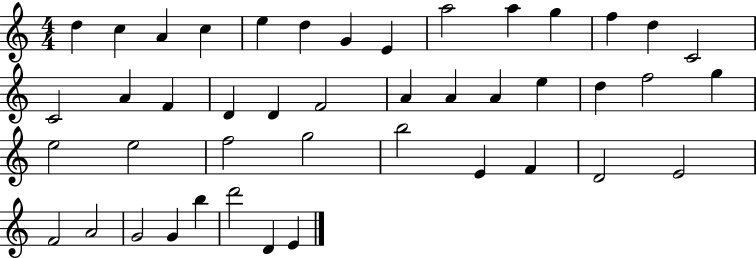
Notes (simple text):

D5/q C5/q A4/q C5/q E5/q D5/q G4/q E4/q A5/h A5/q G5/q F5/q D5/q C4/h C4/h A4/q F4/q D4/q D4/q F4/h A4/q A4/q A4/q E5/q D5/q F5/h G5/q E5/h E5/h F5/h G5/h B5/h E4/q F4/q D4/h E4/h F4/h A4/h G4/h G4/q B5/q D6/h D4/q E4/q